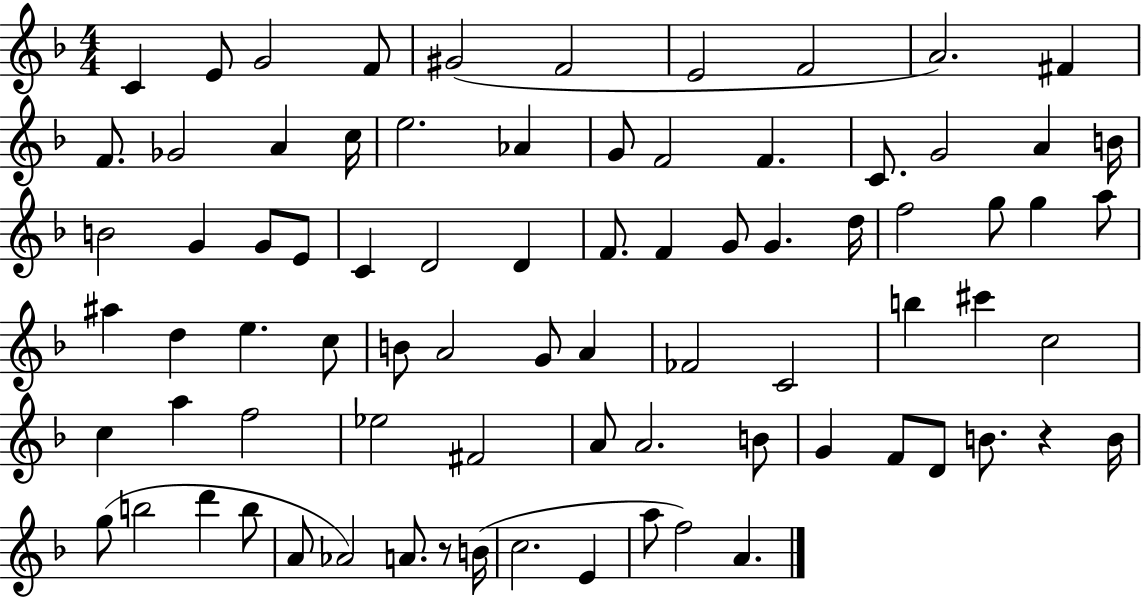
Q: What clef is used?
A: treble